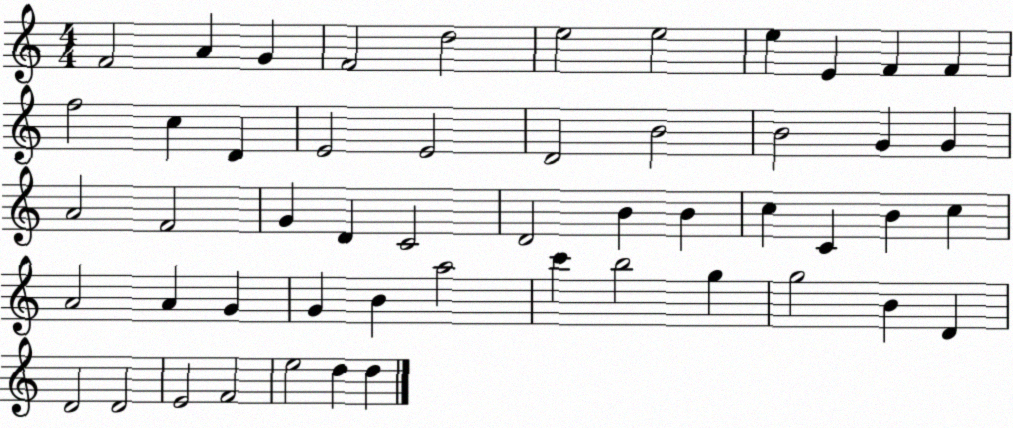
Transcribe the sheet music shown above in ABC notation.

X:1
T:
M:4/4
L:1/8
K:C
F4 A2 G2 | F4 d4 | e4 e4 | e2 E2 F2 F2 |
f4 c2 D2 | E4 E4 | D4 B4 | B4 G2 G2 |
A4 F4 | G2 D2 C4 | D4 B2 B2 | c2 C2 B2 c2 |
A4 A2 G2 | G2 B2 a4 | c'2 b4 g2 | g4 B2 D2 |
D4 D4 | E4 F4 | e4 d2 d2 |]